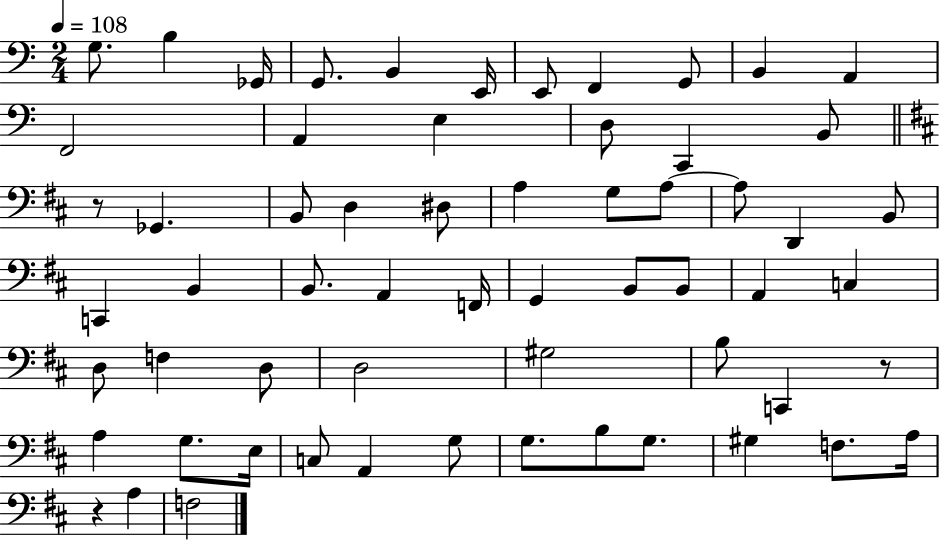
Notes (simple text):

G3/e. B3/q Gb2/s G2/e. B2/q E2/s E2/e F2/q G2/e B2/q A2/q F2/h A2/q E3/q D3/e C2/q B2/e R/e Gb2/q. B2/e D3/q D#3/e A3/q G3/e A3/e A3/e D2/q B2/e C2/q B2/q B2/e. A2/q F2/s G2/q B2/e B2/e A2/q C3/q D3/e F3/q D3/e D3/h G#3/h B3/e C2/q R/e A3/q G3/e. E3/s C3/e A2/q G3/e G3/e. B3/e G3/e. G#3/q F3/e. A3/s R/q A3/q F3/h